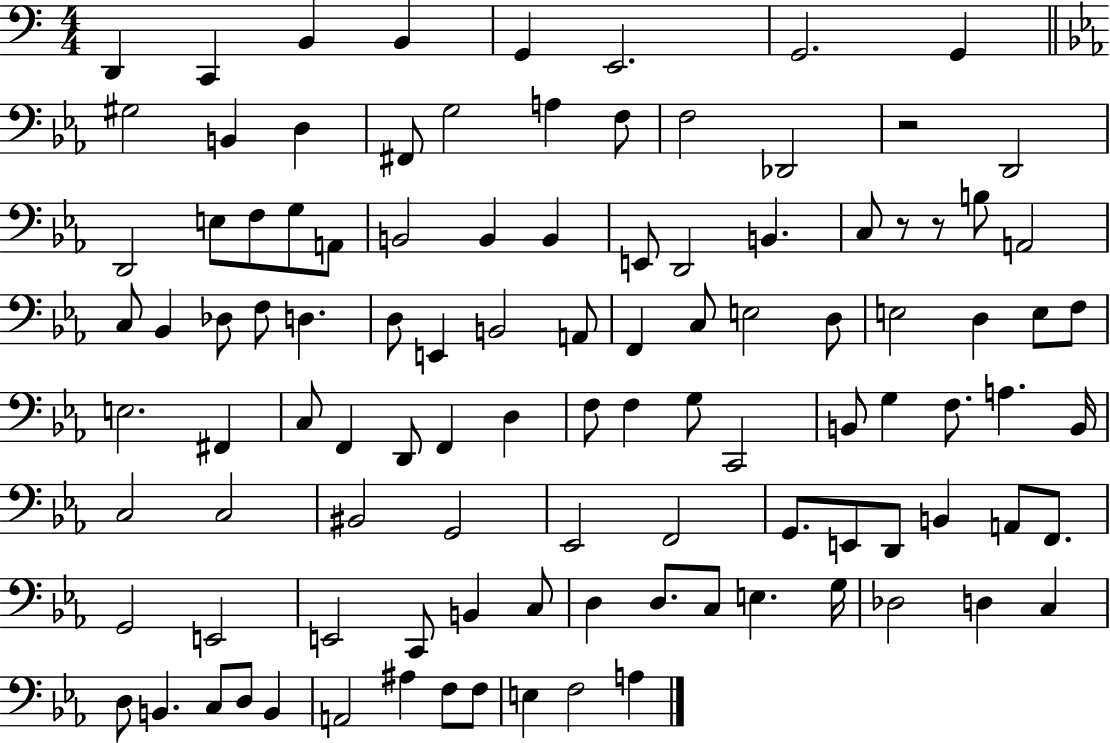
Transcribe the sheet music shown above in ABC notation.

X:1
T:
M:4/4
L:1/8
K:C clef=bass
D,,2 C,,2 B,,2 B,,2 | G,,2 E,,6 | G,,6 G,,2 ||
K:Eb clef=bass
^G,4 =B,,2 D,2 | ^F,, G,4 =A,2 =F, | F,4 _D,,4 | z4 D,,4 |
D,,4 =E, F, G, =A,, | =B,,4 =B,,2 =B,,2 | =E,, D,,4 =B,,3 | C, z z =B, =A,,4 |
C, B,,2 _D, F, =D,3 | D, =E,,2 =B,,4 =A,, | F,,2 C, =E,4 D, | =E,4 D,2 =E, F, |
=E,6 ^F,,2 | C, F,,2 D,, F,,2 D,2 | F, F,2 G, C,,4 | =B,, G,2 F,3/2 =A,3 =B,,/2 |
C,4 C,4 | ^B,,4 G,,4 | E,,4 F,,4 | G,,3/2 =E,, D,, =B,,2 =A,, F,,3/2 |
G,,4 =E,,4 | =E,,4 C,, =B,,2 C, | D,2 D,3/2 C, =E,3 G,/2 | _D,4 =D,2 C,2 |
D, =B,,3 C, D, =B,,2 | =A,,4 ^A,2 F, F, | =E,2 F,4 =A,2 |]